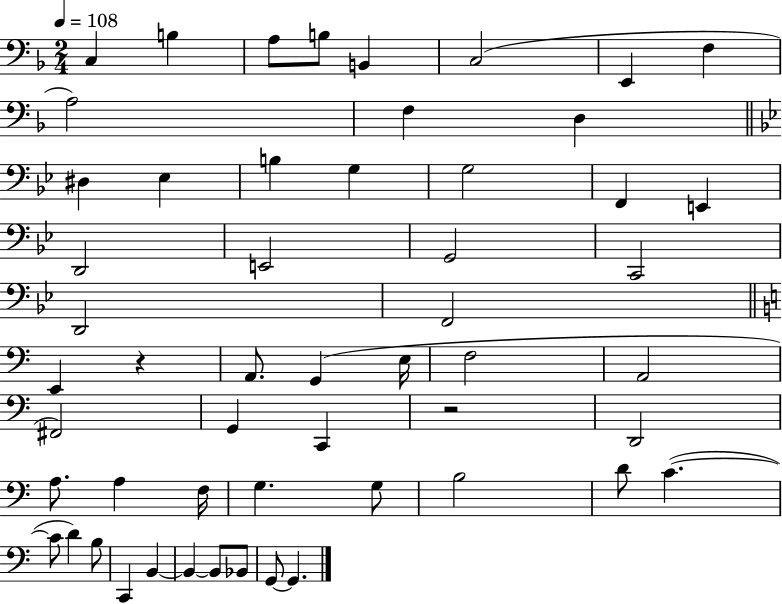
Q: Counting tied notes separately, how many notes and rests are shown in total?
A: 54